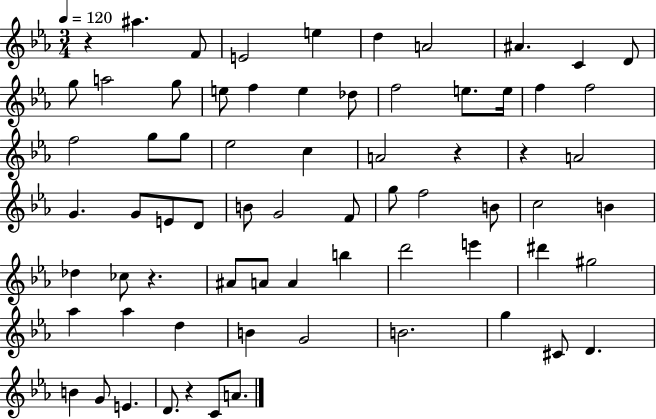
R/q A#5/q. F4/e E4/h E5/q D5/q A4/h A#4/q. C4/q D4/e G5/e A5/h G5/e E5/e F5/q E5/q Db5/e F5/h E5/e. E5/s F5/q F5/h F5/h G5/e G5/e Eb5/h C5/q A4/h R/q R/q A4/h G4/q. G4/e E4/e D4/e B4/e G4/h F4/e G5/e F5/h B4/e C5/h B4/q Db5/q Cb5/e R/q. A#4/e A4/e A4/q B5/q D6/h E6/q D#6/q G#5/h Ab5/q Ab5/q D5/q B4/q G4/h B4/h. G5/q C#4/e D4/q. B4/q G4/e E4/q. D4/e. R/q C4/e A4/e.